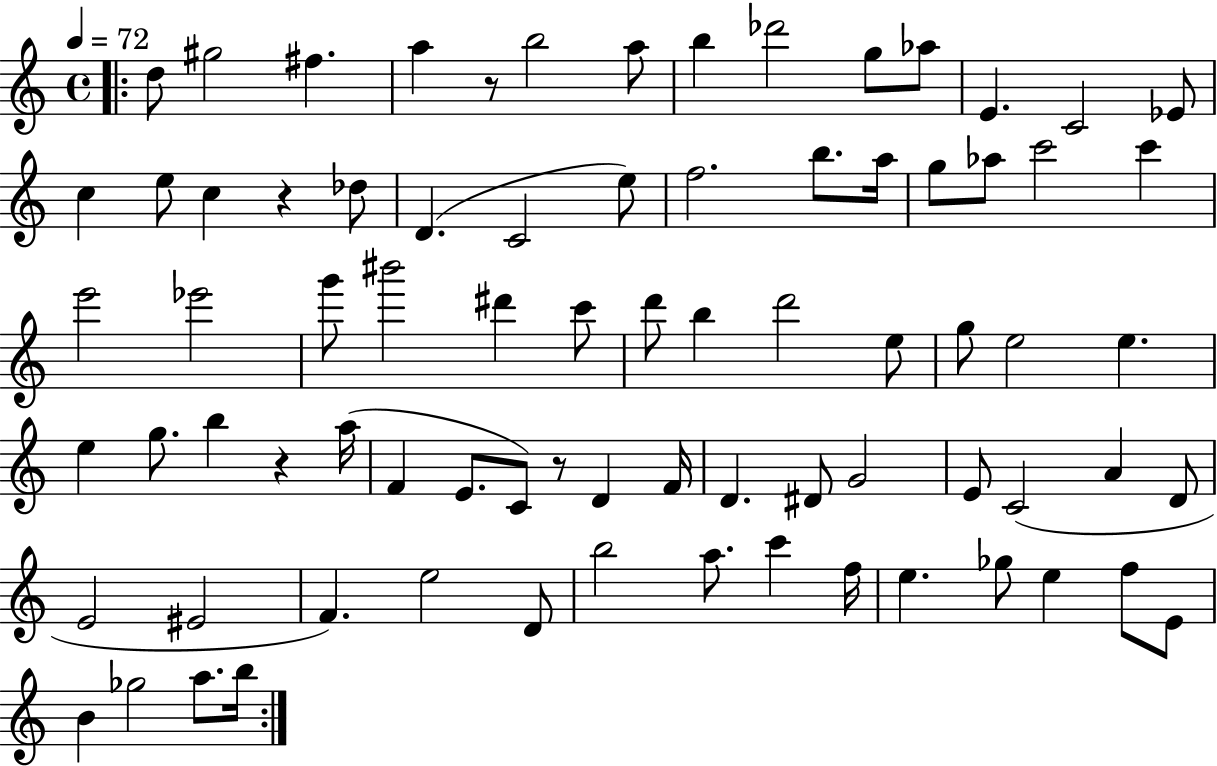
X:1
T:
M:C
L:1/8
Q:1/4=72
K:C
|: d ^g4 ^f3 | a2 z b4 a | b2 _d'4 g _a | E3 C4 _E |
c2 e c2 z2 _d | (D3 C4 e) | f6 b3/2 a/2 | g _a c'4 c'2 |
e'4 _e'4 | g' ^b'4 ^d'2 c' | d' b2 d'4 e | g e4 e3 |
e2 g3/2 b2 z2 (a/2 | F2 E3/2 C) z D2 F/2 | D3 ^D G4 | E (C4 A2 D |
E4 ^E4 | F3) e4 D | b4 a3/2 c'2 f/2 | e3 _g e2 f E |
B2 _g4 a3/2 b/2 :|